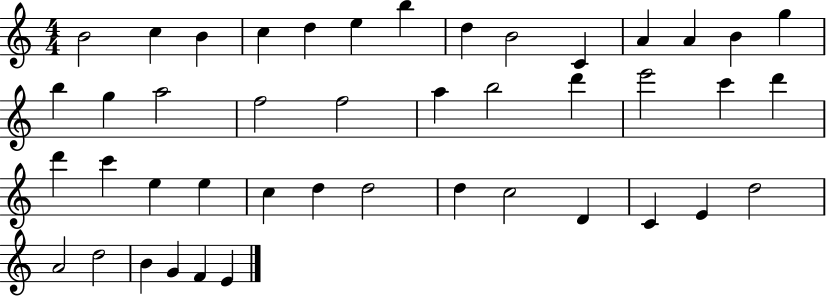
B4/h C5/q B4/q C5/q D5/q E5/q B5/q D5/q B4/h C4/q A4/q A4/q B4/q G5/q B5/q G5/q A5/h F5/h F5/h A5/q B5/h D6/q E6/h C6/q D6/q D6/q C6/q E5/q E5/q C5/q D5/q D5/h D5/q C5/h D4/q C4/q E4/q D5/h A4/h D5/h B4/q G4/q F4/q E4/q